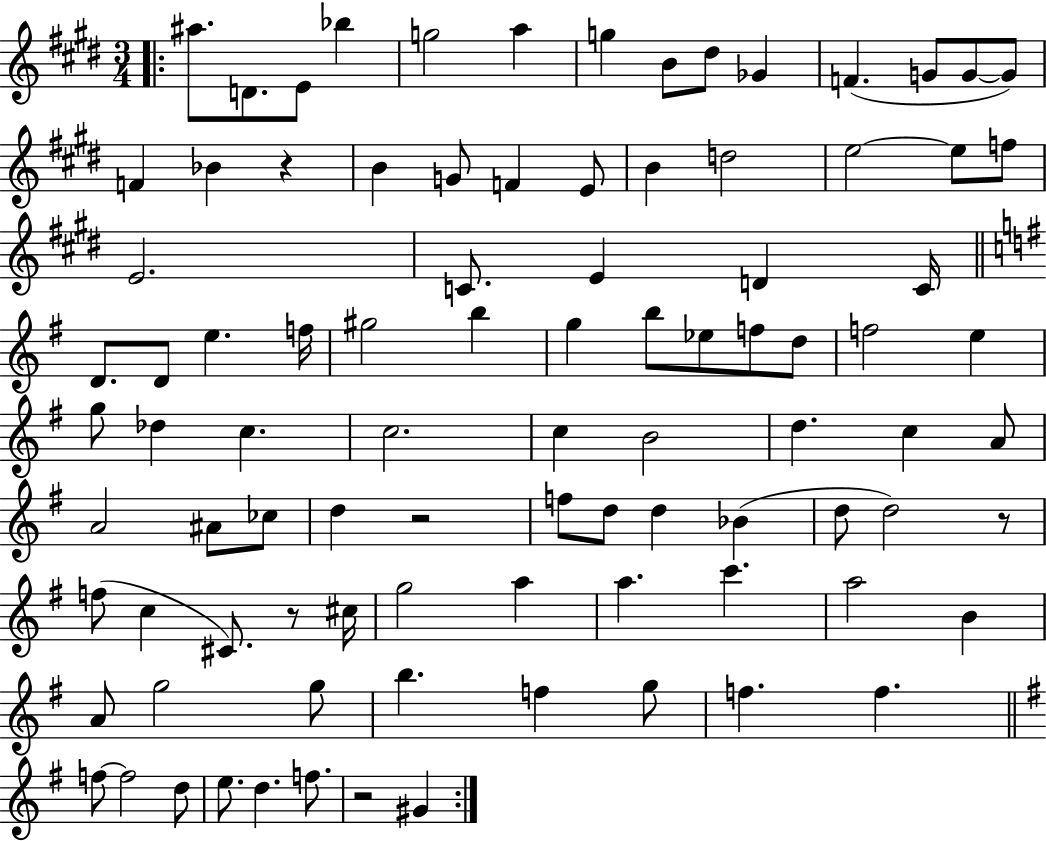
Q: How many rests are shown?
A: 5